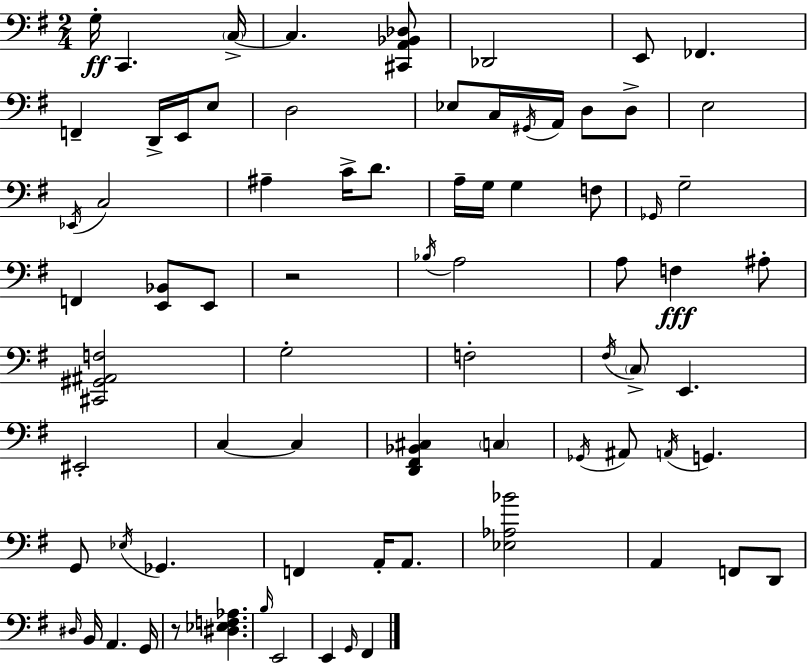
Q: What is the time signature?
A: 2/4